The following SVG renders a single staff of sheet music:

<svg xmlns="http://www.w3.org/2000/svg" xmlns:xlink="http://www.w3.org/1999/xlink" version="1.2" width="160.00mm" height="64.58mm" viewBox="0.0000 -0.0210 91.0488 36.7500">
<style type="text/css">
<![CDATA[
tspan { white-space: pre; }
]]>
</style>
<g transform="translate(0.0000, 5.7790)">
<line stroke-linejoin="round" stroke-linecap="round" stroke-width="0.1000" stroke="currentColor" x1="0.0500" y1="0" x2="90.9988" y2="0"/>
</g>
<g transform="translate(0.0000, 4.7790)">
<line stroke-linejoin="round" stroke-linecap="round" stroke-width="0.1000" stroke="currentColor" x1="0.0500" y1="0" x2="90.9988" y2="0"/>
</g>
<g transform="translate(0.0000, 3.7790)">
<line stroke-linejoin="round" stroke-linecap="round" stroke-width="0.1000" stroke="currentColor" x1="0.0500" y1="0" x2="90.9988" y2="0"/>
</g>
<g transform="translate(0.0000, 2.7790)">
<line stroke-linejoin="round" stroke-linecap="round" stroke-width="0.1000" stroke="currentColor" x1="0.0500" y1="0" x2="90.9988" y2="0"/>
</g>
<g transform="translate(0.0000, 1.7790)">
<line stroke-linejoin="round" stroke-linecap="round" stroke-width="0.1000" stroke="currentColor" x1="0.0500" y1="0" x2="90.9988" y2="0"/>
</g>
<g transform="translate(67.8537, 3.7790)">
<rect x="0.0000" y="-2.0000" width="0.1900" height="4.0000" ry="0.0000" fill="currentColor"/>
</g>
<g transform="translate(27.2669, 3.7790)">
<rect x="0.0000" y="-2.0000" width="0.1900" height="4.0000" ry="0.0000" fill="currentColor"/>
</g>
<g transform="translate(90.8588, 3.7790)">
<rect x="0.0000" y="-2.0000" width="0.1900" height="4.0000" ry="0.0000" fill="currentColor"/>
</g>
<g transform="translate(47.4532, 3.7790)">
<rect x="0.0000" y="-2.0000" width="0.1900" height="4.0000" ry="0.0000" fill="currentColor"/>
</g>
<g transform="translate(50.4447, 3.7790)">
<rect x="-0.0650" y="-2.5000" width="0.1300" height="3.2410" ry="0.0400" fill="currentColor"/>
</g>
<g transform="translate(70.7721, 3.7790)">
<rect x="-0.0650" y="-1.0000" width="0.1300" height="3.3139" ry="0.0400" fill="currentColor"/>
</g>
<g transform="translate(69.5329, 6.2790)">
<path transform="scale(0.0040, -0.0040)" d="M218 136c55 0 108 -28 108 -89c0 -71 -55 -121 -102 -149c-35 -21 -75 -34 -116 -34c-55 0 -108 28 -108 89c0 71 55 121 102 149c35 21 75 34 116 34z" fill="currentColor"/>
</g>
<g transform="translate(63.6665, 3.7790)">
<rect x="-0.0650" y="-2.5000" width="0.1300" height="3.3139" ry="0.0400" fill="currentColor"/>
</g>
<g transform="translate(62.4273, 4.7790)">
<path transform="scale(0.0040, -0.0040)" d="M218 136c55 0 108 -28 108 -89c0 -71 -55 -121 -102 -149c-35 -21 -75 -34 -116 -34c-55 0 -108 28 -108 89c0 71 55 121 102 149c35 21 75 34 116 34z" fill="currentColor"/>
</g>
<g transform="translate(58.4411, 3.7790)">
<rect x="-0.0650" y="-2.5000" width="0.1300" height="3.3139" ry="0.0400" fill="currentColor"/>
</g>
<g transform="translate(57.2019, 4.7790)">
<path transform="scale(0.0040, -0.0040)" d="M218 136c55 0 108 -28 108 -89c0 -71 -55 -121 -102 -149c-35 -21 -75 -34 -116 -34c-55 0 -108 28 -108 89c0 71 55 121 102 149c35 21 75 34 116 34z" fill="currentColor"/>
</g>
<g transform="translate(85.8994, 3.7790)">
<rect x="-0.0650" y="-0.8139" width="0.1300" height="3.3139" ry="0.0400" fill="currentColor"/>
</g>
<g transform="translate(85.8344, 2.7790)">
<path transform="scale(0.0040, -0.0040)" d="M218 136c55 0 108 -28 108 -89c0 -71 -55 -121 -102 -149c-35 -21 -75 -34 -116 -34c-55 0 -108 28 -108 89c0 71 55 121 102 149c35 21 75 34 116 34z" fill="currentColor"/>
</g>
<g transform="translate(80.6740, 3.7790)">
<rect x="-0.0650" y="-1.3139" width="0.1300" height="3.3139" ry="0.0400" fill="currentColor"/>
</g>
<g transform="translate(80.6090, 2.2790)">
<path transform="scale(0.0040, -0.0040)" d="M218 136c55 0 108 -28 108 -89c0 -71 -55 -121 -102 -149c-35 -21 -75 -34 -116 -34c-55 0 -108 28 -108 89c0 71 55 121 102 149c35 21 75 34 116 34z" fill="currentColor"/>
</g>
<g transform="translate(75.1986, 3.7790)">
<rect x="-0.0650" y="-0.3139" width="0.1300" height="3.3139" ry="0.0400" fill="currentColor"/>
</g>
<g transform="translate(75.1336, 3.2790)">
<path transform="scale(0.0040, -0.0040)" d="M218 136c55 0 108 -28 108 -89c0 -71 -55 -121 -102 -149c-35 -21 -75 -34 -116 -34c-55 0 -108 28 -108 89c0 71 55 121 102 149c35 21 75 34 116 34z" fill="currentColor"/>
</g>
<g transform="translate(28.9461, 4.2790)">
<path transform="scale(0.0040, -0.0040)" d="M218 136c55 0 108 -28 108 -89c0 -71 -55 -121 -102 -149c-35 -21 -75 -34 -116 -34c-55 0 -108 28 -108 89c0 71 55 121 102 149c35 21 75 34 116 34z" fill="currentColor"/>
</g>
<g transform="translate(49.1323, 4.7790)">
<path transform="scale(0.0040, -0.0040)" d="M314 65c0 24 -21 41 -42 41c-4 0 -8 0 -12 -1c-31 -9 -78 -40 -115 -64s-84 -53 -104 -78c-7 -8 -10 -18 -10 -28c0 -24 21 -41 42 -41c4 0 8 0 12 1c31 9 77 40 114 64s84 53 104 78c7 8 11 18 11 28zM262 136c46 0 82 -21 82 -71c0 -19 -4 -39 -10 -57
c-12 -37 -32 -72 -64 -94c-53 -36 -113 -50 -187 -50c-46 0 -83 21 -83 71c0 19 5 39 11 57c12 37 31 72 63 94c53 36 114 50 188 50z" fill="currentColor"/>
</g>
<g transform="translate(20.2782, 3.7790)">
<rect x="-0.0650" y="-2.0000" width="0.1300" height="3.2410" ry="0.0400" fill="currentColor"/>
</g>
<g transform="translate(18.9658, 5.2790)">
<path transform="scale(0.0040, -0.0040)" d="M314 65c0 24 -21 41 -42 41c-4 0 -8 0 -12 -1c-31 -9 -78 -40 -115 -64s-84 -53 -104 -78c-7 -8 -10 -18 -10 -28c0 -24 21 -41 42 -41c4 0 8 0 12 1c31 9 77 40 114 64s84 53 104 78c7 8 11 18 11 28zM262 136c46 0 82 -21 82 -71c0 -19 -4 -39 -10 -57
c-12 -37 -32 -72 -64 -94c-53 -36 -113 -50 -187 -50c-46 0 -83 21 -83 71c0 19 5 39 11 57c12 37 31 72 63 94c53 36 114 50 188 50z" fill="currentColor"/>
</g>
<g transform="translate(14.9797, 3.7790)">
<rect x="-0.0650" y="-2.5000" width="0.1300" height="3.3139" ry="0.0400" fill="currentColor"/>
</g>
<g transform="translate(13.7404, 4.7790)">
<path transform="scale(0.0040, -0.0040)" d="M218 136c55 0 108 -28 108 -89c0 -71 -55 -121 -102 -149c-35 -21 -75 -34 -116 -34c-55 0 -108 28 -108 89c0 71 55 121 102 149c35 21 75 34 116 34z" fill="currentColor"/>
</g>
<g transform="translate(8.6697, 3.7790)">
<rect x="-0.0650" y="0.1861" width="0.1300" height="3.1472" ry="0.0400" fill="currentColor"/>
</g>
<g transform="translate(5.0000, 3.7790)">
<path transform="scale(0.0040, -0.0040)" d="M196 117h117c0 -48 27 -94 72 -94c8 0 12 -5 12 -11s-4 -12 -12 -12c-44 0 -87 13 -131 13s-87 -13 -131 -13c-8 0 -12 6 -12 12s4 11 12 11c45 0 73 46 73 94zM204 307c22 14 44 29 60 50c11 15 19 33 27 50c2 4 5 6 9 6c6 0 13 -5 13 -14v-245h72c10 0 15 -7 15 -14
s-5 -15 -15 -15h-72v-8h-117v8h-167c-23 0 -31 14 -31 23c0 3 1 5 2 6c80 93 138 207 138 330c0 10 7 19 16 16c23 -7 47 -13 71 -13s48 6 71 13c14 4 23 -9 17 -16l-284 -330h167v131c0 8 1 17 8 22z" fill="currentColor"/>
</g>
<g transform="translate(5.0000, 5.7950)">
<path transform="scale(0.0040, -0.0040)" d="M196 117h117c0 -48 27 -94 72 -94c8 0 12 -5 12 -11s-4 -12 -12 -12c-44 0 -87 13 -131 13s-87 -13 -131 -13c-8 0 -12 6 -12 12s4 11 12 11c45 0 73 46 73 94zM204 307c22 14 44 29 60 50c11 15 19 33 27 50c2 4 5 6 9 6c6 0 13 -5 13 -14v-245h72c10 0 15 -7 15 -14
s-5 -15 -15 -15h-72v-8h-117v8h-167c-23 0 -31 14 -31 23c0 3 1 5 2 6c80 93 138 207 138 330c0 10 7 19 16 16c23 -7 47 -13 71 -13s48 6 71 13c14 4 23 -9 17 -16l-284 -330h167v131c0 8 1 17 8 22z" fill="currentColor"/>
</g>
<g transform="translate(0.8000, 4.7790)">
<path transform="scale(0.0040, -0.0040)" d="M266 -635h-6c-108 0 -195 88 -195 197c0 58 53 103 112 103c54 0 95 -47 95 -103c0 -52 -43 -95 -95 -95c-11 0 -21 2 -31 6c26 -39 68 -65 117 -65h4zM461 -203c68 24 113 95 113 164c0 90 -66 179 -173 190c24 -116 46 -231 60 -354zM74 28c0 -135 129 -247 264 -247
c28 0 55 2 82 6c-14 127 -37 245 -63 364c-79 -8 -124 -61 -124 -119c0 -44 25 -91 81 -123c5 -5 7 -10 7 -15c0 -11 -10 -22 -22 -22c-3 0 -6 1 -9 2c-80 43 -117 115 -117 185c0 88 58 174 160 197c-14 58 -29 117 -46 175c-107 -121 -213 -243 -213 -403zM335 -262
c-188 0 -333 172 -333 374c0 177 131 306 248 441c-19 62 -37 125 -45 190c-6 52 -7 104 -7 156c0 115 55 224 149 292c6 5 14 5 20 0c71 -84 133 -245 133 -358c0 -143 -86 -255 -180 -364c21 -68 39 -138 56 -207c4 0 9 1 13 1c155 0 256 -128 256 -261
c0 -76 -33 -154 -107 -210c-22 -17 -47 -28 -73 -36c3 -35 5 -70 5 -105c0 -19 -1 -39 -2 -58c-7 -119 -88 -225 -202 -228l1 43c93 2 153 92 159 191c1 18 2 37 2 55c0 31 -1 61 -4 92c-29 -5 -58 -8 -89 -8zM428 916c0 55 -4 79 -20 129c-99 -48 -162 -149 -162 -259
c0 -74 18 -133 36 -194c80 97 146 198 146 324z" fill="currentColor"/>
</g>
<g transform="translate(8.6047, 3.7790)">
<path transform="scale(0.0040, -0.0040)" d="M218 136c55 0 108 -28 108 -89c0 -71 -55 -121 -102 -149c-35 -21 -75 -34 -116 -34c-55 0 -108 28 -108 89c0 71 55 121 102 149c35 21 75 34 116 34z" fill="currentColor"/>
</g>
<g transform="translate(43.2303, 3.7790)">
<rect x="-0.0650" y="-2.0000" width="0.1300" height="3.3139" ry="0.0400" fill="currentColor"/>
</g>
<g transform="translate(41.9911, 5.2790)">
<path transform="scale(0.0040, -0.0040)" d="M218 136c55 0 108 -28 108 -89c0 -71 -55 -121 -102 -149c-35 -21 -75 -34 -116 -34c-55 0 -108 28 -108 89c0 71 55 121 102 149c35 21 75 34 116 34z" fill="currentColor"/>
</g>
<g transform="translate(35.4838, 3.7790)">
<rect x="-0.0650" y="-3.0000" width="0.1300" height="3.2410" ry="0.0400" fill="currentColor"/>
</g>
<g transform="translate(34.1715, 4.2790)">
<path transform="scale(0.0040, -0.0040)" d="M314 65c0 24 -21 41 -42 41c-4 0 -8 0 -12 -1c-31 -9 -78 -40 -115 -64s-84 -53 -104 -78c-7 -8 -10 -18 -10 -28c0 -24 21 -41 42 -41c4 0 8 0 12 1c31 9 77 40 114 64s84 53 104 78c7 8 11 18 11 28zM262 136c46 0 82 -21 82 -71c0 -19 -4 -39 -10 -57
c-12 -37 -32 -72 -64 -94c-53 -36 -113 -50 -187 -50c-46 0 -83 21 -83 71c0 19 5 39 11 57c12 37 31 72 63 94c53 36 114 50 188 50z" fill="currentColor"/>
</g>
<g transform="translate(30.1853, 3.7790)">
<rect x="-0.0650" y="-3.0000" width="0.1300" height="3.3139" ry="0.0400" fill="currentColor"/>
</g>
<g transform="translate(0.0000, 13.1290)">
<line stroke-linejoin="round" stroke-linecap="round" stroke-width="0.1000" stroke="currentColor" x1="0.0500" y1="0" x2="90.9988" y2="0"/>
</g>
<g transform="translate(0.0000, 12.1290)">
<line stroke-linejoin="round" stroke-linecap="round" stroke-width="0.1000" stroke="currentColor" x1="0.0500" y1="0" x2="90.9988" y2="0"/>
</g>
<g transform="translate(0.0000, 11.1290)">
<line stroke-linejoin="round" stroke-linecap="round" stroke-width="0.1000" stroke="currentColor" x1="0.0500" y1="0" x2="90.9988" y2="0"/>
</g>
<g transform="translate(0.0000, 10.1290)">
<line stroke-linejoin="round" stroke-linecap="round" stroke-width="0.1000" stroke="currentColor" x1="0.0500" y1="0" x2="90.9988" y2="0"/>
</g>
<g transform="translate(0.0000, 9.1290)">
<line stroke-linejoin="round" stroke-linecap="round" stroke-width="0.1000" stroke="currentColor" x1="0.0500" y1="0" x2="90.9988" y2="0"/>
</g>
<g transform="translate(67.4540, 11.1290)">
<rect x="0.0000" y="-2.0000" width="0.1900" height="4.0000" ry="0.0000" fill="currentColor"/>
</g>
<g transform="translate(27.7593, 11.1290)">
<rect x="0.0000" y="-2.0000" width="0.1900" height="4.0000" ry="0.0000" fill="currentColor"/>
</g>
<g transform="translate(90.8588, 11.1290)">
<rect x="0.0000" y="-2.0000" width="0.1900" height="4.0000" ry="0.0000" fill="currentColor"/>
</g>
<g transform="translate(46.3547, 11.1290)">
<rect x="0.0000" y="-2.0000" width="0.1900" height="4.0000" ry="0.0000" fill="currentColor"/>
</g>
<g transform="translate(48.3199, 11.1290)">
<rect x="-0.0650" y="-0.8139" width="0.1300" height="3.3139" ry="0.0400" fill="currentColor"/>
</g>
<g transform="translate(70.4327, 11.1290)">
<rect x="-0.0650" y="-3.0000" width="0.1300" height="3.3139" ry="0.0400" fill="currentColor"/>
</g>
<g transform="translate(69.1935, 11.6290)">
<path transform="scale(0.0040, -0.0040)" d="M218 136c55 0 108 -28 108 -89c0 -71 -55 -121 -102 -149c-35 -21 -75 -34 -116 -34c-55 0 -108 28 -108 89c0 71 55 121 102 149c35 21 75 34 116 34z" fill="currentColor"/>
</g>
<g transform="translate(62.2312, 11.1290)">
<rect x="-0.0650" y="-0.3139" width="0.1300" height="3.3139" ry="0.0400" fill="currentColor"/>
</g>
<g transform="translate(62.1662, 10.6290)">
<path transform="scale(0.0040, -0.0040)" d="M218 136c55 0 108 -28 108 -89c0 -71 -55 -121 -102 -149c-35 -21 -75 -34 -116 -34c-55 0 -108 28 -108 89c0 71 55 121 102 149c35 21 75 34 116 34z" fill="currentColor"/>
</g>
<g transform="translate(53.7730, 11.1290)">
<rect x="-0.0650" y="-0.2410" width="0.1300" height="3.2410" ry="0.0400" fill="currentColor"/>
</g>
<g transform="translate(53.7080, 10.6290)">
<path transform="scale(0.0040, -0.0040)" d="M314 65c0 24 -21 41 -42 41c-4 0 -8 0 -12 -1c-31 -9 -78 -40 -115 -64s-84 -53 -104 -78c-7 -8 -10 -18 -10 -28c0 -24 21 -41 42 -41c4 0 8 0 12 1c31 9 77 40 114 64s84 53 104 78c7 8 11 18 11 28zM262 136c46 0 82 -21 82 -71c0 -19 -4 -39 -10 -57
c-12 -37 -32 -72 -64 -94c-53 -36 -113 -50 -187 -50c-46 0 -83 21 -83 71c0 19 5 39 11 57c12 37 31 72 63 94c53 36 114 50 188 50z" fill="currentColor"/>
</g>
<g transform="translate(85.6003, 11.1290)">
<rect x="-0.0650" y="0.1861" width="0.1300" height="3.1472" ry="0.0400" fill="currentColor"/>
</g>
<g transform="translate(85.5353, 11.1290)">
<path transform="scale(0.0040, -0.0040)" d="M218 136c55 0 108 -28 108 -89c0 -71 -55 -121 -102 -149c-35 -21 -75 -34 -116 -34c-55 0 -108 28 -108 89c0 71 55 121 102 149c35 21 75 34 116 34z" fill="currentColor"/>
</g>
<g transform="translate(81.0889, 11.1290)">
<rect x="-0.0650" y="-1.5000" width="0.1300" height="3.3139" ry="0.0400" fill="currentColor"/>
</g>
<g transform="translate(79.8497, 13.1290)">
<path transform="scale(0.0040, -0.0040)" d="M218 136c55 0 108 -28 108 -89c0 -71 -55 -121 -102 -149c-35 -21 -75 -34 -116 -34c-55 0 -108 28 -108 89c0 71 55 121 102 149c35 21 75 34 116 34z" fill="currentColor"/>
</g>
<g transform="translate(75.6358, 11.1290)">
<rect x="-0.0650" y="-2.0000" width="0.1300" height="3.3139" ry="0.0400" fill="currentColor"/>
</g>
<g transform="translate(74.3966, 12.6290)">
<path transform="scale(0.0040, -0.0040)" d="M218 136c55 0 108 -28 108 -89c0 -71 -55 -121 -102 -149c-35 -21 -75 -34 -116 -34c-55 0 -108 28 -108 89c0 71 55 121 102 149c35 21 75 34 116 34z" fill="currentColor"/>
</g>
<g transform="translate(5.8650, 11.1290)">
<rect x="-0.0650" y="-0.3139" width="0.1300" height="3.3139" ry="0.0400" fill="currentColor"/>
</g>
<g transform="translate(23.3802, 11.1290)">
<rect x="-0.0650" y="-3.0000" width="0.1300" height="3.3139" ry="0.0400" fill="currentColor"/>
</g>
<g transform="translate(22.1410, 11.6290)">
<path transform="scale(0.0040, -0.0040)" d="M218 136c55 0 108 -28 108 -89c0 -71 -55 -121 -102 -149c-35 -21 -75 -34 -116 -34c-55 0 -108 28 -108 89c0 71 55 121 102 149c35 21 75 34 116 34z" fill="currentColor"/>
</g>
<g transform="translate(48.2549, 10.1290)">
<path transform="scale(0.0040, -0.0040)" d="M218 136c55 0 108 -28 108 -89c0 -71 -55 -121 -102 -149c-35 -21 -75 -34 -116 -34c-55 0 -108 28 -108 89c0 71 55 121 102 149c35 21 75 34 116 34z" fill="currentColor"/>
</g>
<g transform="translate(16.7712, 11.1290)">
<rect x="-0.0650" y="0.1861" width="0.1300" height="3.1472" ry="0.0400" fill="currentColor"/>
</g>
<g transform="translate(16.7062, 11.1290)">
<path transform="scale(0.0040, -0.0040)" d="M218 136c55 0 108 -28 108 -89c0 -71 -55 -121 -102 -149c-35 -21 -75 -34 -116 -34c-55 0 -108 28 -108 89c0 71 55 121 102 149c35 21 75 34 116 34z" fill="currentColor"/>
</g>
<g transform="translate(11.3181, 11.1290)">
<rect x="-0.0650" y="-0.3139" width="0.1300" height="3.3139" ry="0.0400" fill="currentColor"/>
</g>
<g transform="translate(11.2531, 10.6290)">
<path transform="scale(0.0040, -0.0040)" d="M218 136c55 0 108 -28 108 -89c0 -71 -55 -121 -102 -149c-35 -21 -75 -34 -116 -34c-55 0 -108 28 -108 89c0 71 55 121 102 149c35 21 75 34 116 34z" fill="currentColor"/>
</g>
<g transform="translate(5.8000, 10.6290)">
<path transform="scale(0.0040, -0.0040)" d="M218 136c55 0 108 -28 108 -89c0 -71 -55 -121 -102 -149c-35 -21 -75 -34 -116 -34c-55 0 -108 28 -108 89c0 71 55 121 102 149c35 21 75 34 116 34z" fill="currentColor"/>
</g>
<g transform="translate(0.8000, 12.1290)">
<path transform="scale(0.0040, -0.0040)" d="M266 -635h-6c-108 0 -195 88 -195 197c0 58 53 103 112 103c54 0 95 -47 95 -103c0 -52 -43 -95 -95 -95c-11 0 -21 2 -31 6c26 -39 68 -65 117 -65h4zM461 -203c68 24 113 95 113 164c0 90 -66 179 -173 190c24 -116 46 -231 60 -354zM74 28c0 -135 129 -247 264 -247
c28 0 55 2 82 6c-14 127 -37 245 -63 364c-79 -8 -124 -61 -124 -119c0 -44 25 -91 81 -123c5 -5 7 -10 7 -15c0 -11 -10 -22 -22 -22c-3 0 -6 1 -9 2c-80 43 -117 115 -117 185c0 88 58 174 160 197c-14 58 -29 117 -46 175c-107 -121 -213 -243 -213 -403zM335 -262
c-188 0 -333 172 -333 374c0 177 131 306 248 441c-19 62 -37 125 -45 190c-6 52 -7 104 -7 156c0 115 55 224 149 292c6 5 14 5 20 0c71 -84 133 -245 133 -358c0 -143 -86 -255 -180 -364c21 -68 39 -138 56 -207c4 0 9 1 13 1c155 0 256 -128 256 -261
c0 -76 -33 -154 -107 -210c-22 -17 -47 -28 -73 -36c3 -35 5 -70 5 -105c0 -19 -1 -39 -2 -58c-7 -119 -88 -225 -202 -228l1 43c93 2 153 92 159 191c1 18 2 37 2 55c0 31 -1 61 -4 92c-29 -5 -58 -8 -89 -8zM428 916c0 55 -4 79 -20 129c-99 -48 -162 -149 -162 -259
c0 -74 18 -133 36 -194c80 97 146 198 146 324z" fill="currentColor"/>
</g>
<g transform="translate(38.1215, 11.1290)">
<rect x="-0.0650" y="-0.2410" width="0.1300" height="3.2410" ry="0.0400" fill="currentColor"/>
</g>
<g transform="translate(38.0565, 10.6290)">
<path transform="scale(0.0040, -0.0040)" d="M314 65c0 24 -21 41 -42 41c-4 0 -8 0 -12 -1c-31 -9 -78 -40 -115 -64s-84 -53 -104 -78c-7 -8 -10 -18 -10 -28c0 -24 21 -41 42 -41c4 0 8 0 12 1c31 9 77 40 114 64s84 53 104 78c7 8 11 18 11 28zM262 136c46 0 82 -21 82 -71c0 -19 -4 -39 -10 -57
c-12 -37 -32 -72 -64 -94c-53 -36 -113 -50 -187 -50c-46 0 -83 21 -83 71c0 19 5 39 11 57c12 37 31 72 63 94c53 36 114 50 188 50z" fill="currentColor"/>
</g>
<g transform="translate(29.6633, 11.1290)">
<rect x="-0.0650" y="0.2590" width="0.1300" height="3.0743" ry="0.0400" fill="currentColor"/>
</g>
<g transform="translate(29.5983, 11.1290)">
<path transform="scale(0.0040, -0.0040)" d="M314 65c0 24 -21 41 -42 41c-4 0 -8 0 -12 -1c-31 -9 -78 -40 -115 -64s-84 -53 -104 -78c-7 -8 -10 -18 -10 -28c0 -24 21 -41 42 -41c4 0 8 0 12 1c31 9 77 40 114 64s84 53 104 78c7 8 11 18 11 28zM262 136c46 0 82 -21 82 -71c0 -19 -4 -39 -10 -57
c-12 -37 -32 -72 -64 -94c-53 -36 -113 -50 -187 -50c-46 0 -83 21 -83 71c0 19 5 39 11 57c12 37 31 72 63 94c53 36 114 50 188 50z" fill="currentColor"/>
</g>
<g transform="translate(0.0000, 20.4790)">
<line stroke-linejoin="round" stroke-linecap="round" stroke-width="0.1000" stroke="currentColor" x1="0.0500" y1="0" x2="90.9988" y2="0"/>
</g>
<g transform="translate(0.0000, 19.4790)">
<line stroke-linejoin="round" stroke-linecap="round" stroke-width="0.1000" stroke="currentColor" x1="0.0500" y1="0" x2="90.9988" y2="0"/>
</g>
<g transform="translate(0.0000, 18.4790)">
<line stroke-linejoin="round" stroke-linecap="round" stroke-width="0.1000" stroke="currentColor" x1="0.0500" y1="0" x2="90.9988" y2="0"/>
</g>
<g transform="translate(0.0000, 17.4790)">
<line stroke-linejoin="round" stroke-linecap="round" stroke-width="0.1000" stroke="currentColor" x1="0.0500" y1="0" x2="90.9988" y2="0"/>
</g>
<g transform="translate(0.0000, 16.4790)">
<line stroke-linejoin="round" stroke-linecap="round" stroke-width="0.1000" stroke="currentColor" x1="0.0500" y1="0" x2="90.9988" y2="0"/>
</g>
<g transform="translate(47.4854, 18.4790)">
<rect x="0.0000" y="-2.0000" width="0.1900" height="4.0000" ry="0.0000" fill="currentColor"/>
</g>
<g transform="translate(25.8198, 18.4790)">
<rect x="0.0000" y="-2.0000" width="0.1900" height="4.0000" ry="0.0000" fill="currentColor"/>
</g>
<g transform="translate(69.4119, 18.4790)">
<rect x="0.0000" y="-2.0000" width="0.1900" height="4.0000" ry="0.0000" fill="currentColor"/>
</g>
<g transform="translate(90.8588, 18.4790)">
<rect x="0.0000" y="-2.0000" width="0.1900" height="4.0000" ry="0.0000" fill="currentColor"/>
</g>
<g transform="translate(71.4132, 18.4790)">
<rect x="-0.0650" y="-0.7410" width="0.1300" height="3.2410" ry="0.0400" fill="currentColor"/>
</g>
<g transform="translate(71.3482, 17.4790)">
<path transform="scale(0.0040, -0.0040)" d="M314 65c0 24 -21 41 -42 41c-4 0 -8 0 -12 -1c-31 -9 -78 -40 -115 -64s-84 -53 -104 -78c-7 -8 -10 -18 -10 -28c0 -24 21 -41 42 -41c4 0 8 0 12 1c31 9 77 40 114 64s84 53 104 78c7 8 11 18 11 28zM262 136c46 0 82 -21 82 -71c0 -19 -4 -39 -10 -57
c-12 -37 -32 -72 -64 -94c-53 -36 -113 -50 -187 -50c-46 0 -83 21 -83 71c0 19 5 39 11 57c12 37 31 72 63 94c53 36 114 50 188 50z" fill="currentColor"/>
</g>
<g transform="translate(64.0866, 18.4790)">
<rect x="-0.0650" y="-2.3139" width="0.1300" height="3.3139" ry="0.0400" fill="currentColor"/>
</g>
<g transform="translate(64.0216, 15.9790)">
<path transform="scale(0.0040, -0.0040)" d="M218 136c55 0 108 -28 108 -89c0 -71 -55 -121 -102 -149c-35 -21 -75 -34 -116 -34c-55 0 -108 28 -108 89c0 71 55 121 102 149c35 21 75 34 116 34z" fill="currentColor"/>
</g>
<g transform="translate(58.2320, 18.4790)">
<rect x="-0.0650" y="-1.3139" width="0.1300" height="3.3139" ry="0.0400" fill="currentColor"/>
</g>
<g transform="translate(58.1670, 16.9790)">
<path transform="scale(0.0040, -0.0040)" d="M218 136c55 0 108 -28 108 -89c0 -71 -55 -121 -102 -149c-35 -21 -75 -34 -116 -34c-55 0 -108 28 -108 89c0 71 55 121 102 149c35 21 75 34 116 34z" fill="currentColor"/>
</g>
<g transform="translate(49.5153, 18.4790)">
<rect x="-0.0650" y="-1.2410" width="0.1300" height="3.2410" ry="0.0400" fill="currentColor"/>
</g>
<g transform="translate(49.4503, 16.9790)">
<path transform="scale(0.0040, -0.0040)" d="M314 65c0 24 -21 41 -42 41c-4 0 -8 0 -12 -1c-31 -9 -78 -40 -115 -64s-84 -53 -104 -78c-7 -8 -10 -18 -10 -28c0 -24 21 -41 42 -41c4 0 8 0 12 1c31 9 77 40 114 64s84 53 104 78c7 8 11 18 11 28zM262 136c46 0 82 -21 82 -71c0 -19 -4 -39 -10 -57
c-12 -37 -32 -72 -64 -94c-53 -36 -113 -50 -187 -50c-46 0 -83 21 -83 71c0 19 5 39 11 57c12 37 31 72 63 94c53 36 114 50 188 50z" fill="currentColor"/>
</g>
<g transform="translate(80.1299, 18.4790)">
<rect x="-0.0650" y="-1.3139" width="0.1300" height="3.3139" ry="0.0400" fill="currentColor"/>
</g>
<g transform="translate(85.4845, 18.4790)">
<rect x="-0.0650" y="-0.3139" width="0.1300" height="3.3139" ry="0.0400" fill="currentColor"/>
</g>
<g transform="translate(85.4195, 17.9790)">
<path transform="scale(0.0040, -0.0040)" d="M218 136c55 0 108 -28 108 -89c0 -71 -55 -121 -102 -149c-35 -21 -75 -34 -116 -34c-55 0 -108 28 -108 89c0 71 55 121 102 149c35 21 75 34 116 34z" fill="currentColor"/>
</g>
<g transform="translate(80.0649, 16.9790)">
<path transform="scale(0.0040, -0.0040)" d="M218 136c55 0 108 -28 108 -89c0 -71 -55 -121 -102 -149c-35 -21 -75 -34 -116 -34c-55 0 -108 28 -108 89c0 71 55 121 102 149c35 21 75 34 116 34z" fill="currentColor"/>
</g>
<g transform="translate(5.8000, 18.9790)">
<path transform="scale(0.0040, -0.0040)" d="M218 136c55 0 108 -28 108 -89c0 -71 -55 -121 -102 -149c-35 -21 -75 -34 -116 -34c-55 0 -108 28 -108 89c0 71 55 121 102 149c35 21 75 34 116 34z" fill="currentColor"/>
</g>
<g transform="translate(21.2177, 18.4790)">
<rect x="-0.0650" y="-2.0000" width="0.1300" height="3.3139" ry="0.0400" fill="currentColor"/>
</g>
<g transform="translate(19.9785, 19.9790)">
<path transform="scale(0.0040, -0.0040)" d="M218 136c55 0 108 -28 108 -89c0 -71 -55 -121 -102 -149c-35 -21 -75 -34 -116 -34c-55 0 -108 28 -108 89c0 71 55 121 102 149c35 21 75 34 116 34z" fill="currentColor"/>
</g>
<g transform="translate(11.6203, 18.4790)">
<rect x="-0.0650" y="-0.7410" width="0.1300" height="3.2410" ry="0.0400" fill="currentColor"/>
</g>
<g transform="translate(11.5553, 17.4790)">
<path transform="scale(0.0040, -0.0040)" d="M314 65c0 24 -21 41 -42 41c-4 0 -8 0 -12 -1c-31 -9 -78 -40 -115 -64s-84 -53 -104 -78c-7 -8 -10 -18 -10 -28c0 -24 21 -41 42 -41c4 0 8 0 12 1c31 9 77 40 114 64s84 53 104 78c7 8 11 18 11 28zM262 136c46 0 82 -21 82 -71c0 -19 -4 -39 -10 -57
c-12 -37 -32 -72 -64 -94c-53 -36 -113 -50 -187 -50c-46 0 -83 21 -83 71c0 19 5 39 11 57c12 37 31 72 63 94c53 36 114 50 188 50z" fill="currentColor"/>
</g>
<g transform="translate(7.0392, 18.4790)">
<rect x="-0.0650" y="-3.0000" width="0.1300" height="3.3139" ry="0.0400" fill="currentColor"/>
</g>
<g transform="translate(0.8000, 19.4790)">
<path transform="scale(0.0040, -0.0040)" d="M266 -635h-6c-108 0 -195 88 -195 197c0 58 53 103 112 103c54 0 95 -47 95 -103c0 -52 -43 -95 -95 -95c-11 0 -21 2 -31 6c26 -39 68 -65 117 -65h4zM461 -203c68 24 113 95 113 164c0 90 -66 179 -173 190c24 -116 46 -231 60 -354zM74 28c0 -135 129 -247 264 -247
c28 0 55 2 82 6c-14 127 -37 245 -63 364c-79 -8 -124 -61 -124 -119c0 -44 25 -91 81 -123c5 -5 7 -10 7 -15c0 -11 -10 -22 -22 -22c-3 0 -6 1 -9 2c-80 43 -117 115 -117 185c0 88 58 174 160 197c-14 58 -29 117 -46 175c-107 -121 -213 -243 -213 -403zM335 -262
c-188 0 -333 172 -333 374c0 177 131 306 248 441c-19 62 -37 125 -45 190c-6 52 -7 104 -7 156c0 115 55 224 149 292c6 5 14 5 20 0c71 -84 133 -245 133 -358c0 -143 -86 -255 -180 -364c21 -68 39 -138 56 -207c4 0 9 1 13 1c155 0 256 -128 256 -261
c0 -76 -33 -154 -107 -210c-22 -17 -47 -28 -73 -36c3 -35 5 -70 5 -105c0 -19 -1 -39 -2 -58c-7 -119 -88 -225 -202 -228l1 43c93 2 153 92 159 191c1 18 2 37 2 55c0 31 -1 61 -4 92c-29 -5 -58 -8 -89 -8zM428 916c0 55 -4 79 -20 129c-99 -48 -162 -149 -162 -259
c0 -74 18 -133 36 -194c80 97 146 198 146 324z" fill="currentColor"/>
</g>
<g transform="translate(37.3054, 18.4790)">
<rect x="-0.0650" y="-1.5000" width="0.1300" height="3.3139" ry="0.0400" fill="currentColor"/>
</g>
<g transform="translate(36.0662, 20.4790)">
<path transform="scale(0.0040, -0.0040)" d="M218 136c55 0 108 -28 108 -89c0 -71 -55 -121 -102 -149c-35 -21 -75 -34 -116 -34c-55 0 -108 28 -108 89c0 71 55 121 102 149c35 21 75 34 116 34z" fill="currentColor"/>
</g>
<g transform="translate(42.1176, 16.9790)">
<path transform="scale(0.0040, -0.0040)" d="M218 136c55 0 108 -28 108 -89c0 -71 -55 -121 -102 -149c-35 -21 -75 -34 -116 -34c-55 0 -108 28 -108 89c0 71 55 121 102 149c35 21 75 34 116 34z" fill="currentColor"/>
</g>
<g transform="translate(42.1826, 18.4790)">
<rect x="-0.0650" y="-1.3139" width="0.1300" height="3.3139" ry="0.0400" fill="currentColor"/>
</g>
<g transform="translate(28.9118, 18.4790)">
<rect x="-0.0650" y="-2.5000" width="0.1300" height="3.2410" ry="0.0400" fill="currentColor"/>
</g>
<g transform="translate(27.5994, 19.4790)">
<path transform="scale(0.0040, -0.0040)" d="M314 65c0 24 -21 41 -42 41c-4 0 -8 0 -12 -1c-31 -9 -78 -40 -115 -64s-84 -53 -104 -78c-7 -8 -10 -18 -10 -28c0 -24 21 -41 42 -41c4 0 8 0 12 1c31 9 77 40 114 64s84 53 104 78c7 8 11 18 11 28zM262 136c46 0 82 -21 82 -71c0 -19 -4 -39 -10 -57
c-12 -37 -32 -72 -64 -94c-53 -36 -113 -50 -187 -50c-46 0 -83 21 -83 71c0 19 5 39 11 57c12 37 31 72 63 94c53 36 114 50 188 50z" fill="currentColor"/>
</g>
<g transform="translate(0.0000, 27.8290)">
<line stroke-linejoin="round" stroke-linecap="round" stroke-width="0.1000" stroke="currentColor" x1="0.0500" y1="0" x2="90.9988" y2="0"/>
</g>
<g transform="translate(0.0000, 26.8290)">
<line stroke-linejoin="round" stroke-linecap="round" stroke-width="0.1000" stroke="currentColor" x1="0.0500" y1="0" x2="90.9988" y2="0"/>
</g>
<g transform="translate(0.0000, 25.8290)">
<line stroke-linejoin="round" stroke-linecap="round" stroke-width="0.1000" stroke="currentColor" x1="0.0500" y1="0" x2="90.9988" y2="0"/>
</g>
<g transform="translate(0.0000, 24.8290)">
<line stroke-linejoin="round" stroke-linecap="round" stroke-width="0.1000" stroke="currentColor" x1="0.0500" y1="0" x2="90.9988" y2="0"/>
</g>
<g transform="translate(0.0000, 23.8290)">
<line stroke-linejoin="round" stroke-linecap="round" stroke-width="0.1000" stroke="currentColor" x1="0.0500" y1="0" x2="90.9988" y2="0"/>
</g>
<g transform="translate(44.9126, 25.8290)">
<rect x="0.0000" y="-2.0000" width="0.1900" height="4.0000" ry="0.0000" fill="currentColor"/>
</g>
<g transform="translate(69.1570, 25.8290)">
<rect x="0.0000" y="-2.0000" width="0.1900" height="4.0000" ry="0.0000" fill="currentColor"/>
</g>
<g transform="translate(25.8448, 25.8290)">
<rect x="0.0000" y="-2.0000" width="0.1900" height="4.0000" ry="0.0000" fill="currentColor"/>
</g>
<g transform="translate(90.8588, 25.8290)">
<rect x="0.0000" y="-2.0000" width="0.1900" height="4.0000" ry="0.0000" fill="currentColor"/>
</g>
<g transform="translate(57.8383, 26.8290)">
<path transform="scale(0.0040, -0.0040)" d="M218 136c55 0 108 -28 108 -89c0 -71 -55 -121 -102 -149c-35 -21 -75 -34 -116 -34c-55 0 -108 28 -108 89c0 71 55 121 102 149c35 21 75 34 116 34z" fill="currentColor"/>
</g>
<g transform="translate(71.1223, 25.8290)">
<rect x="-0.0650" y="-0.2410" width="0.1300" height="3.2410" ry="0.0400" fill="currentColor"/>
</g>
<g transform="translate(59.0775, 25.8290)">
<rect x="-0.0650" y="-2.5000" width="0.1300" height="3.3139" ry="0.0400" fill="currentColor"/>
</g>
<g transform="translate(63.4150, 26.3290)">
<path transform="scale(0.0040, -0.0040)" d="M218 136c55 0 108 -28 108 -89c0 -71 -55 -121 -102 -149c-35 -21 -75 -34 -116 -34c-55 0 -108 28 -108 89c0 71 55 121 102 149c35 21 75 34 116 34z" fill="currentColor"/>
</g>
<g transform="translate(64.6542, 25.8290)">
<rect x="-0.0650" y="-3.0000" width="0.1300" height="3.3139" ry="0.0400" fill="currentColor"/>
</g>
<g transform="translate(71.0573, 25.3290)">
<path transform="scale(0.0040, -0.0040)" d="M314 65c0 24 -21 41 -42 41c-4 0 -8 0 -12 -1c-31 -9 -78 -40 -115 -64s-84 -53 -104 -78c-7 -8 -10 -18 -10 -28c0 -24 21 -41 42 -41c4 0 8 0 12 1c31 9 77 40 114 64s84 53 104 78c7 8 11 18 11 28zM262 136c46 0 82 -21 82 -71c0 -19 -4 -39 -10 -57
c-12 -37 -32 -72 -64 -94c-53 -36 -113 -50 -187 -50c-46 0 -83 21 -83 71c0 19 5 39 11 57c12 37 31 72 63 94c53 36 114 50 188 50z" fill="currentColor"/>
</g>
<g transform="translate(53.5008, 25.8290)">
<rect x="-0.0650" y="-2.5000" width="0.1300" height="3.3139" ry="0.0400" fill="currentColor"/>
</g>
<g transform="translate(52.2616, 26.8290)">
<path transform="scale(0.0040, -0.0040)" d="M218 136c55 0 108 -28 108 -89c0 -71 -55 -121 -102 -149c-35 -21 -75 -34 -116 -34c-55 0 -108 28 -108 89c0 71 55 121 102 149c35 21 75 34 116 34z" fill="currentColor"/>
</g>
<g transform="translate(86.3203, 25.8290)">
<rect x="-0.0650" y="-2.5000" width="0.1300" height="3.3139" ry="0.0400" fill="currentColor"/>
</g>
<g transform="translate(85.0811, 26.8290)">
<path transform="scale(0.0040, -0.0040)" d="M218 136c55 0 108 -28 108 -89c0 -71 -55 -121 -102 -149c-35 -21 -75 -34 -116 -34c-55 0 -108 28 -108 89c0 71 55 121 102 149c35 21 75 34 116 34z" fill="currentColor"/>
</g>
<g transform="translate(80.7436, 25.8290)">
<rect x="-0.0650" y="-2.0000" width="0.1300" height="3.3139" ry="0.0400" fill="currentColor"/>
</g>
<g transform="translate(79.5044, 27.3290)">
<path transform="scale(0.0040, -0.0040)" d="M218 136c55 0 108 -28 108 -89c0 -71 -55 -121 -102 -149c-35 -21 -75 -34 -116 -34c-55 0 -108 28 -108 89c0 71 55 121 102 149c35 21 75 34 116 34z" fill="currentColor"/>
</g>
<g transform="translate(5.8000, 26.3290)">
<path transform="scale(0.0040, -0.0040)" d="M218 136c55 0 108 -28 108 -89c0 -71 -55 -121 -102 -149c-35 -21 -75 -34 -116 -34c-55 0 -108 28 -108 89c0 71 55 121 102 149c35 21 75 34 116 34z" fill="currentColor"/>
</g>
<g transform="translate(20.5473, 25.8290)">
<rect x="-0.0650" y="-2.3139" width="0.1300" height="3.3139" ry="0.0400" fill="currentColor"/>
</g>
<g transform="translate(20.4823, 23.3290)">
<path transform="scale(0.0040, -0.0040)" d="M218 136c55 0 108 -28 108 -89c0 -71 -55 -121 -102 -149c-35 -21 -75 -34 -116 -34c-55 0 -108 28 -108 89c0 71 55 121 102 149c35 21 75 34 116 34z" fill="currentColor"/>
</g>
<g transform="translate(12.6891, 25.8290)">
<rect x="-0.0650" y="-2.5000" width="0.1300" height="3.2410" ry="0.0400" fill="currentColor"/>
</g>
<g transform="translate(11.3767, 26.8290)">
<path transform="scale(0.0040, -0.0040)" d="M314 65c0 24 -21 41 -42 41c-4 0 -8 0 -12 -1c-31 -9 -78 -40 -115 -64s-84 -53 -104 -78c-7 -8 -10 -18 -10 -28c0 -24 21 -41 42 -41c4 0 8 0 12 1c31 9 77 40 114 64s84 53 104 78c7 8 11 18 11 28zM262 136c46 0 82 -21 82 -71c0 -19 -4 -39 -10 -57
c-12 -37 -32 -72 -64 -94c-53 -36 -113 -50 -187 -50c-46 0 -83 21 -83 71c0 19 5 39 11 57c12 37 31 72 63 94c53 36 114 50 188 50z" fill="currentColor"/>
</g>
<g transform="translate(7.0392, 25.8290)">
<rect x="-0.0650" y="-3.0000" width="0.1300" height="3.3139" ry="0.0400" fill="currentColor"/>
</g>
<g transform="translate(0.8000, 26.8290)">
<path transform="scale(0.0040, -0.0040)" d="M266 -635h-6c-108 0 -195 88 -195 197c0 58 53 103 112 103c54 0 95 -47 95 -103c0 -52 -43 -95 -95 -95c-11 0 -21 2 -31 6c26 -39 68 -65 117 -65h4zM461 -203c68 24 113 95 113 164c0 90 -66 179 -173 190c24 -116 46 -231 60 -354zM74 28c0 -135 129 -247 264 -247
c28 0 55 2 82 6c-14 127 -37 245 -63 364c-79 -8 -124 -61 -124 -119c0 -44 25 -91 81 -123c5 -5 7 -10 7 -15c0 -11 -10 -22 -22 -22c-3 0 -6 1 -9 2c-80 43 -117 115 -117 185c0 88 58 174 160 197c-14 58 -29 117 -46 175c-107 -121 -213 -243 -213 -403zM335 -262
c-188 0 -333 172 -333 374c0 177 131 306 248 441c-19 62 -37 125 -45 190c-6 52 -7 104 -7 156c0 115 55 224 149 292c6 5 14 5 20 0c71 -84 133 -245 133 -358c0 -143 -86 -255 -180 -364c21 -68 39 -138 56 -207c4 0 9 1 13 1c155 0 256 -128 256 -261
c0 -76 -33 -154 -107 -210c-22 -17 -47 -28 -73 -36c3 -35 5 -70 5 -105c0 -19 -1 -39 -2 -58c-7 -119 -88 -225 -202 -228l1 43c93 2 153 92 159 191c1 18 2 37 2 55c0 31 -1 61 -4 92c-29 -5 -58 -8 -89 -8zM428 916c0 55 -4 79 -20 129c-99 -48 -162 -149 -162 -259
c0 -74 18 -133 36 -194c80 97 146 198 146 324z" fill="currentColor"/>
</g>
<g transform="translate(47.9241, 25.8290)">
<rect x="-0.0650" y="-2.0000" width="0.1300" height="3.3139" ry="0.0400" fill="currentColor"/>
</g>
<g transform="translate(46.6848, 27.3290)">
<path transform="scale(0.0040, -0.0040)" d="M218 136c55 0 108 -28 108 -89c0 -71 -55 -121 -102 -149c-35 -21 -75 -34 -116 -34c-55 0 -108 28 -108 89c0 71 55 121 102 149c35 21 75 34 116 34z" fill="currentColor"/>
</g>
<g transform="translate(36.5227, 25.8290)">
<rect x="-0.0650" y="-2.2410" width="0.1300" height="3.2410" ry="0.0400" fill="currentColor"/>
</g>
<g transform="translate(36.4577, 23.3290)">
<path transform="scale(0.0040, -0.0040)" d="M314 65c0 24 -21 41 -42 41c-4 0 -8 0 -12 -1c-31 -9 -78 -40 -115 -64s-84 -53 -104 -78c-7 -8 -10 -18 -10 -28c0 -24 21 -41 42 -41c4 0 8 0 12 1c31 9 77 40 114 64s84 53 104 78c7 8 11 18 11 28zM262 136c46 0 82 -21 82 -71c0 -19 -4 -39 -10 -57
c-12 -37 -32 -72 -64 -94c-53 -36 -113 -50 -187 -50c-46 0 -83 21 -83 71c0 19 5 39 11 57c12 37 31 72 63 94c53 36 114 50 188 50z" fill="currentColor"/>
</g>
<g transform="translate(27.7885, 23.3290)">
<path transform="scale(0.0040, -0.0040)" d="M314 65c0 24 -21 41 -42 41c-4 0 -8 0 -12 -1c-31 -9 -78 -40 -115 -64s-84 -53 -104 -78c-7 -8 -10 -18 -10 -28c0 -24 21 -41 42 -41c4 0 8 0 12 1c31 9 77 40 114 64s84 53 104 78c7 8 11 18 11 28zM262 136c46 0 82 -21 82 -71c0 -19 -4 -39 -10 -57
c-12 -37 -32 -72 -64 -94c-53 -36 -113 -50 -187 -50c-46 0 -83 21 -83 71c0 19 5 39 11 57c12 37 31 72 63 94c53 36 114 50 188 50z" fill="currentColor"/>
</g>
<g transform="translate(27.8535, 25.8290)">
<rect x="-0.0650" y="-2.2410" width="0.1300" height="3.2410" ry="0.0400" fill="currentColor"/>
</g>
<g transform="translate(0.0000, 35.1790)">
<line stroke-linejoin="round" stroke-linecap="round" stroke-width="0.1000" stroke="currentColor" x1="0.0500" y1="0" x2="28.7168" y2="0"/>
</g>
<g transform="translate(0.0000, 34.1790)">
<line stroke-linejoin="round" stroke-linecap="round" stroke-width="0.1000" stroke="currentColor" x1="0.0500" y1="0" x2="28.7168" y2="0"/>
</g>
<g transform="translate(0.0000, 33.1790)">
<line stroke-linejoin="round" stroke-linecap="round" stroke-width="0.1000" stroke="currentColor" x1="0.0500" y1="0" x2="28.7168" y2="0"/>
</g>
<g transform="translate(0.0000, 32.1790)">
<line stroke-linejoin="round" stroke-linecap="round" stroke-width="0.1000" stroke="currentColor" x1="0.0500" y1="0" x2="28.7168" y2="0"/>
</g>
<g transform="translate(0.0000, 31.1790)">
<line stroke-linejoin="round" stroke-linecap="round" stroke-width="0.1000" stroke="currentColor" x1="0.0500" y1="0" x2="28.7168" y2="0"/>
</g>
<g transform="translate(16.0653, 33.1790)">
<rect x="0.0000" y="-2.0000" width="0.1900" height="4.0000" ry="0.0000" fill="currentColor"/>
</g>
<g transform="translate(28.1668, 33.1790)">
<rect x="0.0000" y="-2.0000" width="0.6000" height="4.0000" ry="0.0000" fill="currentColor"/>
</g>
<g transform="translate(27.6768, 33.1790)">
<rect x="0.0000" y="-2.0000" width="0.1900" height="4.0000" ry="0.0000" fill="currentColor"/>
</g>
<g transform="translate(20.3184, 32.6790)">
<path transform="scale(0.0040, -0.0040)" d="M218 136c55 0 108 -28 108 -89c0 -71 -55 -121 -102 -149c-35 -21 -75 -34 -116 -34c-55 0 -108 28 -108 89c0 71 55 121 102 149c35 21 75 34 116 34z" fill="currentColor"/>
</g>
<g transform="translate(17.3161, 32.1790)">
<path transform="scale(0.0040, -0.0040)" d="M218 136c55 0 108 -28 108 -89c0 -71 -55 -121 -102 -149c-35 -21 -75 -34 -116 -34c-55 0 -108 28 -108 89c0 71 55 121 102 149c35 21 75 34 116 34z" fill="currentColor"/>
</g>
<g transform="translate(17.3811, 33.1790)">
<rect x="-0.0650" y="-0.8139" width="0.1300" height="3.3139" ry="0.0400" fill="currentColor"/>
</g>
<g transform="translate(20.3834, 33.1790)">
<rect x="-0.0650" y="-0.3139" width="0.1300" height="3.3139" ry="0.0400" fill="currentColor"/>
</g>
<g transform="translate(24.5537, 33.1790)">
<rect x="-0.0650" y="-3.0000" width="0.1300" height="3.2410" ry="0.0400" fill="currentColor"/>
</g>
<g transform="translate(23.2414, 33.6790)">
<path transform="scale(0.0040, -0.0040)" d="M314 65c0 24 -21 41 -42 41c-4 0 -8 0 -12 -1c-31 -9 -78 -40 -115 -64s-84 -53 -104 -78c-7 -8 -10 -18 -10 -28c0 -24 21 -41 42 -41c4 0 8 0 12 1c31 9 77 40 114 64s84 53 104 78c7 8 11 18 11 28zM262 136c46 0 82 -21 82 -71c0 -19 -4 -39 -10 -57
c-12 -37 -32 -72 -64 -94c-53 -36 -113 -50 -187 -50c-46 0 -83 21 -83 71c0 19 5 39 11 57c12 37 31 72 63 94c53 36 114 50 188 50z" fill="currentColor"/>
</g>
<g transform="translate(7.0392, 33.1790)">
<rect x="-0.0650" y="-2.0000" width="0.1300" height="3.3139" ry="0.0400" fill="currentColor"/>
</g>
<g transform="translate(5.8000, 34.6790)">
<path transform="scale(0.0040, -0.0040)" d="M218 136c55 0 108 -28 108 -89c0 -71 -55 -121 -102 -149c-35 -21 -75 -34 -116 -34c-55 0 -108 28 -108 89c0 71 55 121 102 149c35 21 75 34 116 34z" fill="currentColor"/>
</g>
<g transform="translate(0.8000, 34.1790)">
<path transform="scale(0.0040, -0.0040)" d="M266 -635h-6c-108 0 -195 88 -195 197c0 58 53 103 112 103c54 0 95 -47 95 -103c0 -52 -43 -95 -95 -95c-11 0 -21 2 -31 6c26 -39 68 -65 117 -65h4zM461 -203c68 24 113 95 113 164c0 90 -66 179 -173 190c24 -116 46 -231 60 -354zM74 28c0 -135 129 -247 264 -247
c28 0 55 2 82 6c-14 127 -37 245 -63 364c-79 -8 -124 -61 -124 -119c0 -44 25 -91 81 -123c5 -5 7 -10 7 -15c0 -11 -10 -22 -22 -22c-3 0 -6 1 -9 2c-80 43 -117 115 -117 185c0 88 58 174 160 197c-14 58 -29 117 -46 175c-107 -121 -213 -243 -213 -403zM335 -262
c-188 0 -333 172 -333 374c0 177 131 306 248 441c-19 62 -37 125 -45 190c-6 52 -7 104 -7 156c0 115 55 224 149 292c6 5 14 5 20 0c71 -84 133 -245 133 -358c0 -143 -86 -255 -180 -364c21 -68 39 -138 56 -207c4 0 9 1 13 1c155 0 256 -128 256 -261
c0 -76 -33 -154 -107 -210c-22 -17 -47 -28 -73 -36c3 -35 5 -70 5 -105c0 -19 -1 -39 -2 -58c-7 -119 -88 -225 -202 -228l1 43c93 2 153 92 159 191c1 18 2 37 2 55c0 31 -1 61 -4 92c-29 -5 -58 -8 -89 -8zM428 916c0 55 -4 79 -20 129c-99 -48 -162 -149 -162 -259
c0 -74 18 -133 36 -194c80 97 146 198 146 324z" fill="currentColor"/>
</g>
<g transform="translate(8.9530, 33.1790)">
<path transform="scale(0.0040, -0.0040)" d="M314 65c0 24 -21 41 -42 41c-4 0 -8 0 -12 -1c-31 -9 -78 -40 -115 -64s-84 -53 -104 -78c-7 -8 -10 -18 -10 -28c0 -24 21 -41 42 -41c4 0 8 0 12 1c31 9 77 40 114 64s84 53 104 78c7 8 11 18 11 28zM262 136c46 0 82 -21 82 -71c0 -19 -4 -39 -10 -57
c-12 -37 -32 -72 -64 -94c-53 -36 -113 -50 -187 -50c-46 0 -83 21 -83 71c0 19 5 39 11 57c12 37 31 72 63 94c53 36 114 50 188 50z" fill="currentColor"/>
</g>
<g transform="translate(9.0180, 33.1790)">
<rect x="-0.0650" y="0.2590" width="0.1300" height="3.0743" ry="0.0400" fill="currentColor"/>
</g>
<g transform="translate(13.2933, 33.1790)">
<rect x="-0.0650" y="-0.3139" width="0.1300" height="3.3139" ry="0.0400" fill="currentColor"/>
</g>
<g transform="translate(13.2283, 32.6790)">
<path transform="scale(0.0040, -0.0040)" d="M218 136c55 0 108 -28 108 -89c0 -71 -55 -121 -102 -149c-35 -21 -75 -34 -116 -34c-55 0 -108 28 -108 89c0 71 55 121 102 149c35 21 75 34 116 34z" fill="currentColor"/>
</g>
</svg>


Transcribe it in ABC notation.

X:1
T:
M:4/4
L:1/8
K:C
B2 G2 F4 | A2 A4 F2 | G4 G2 G2 | D2 c2 e2 d2 |
c2 c2 B2 A2 | B4 c4 | d2 c4 c2 | A2 F2 E2 B2 |
A2 d4 F2 | G4 E2 e2 | e4 e2 g2 | d4 e2 c2 |
A2 G4 g2 | g4 g4 | F2 G2 G2 A2 | c4 F2 G2 |
F2 B4 c2 | d2 c2 A4 |]